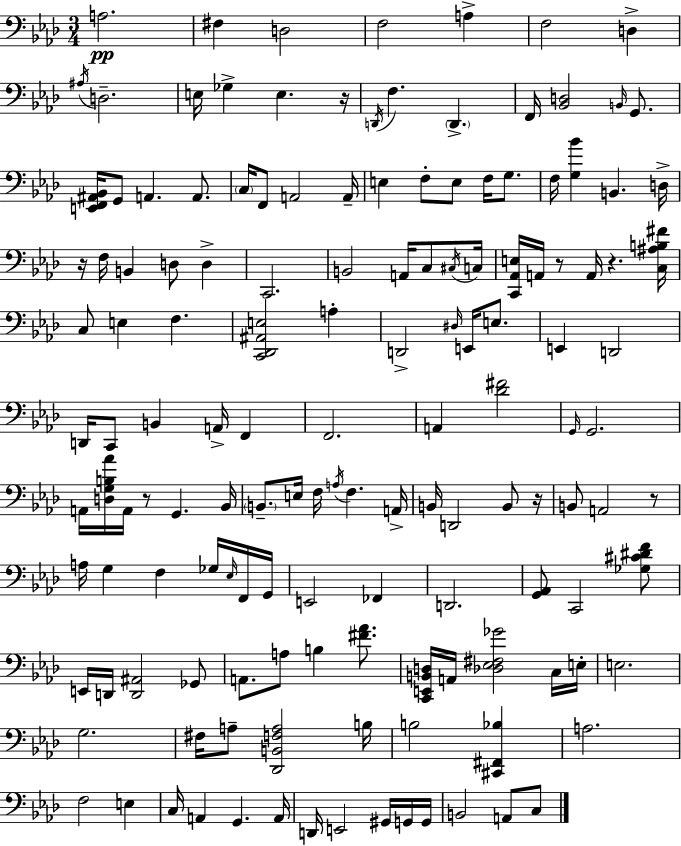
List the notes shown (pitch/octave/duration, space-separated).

A3/h. F#3/q D3/h F3/h A3/q F3/h D3/q {A#3/s} D3/h. E3/s Gb3/q E3/q. R/s {D2/s} F3/q. D2/q. F2/s [Bb2,D3]/h {B2/s} G2/e. [E2,F2,A#2,Bb2]/s G2/e A2/q. A2/e. C3/s F2/e A2/h A2/s E3/q F3/e E3/e F3/s G3/e. F3/s [G3,Bb4]/q B2/q. D3/s R/s F3/s B2/q D3/e D3/q C2/h. B2/h A2/s C3/e {C#3/s} C3/s [C2,Ab2,E3]/s A2/s R/e A2/s R/q. [C3,A#3,B3,F#4]/s C3/e E3/q F3/q. [C2,Db2,A#2,E3]/h A3/q D2/h {D#3/s} E2/s E3/e. E2/q D2/h D2/s C2/e B2/q A2/s F2/q F2/h. A2/q [Db4,F#4]/h {G2/s} G2/h. A2/s [D3,G3,B3,Ab4]/s A2/s R/e G2/q. Bb2/s B2/e. E3/s F3/s {A3/s} F3/q. A2/s B2/s D2/h B2/e R/s B2/e A2/h R/e A3/s G3/q F3/q Gb3/s {Eb3/s} F2/s G2/s E2/h Fb2/q D2/h. [G2,Ab2]/e C2/h [Gb3,C#4,D#4,F4]/e E2/s D2/s [D2,A#2]/h Gb2/e A2/e. A3/e B3/q [F#4,Ab4]/e. [C2,E2,B2,D3]/s A2/s [Db3,Eb3,F#3,Gb4]/h C3/s E3/s E3/h. G3/h. F#3/s A3/e [Db2,B2,F3,A3]/h B3/s B3/h [C#2,F#2,Bb3]/q A3/h. F3/h E3/q C3/s A2/q G2/q. A2/s D2/s E2/h G#2/s G2/s G2/s B2/h A2/e C3/e